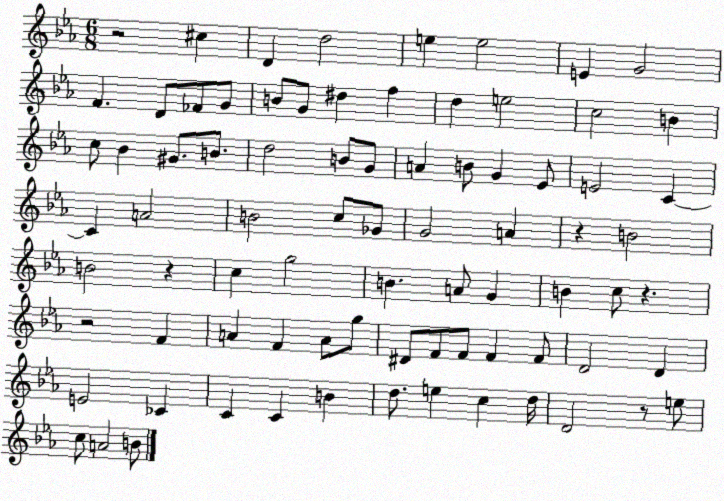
X:1
T:
M:6/8
L:1/8
K:Eb
z4 ^c2 | D2 d4 | =e2 =e4 | =E2 G4 |
F3 D _F G | =B G ^d2 f2 | d2 =e4 | c4 =B2 |
c B2 ^G3/2 =B3/2 | d4 =B G | =A2 =B G2 E | =E4 C2- |
C2 =A4 | =B4 c _G | G4 =A2 | z2 =B4 |
=B4 z2 | c2 g4 | =B3 =A G2 | =B2 c z3 |
z4 F2 | =A2 F2 =A g | ^D F F F2 F | D4 D2 |
=E4 _C2 | C2 C2 =B2 | d3/2 =e2 c2 d/2 | D4 z =e |
c =A4 =B |]